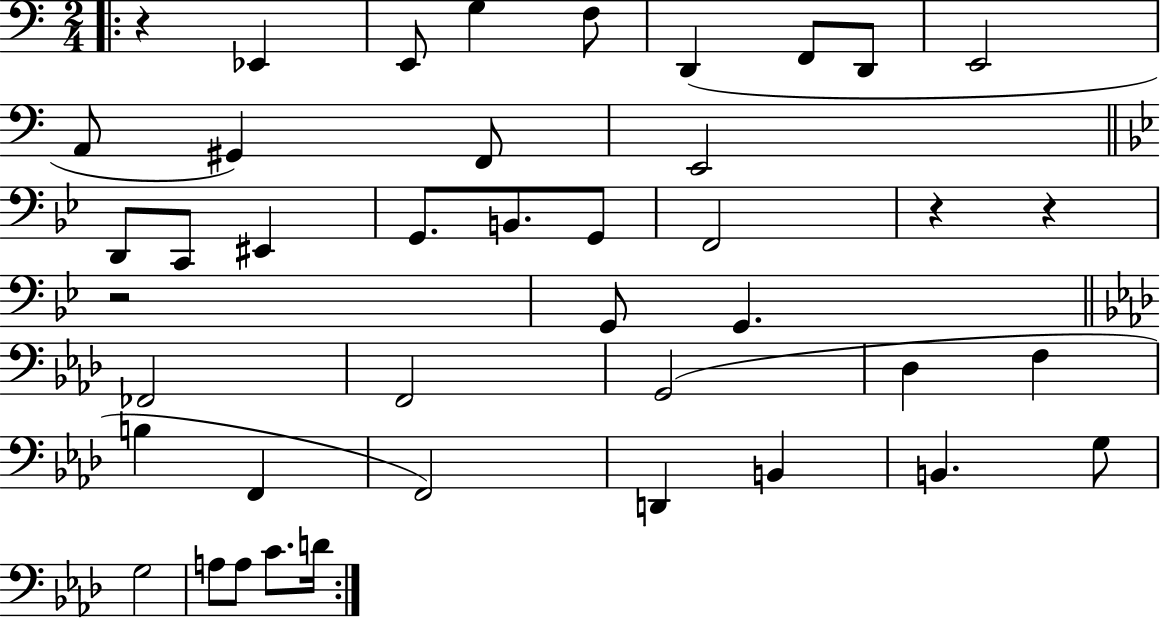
R/q Eb2/q E2/e G3/q F3/e D2/q F2/e D2/e E2/h A2/e G#2/q F2/e E2/h D2/e C2/e E#2/q G2/e. B2/e. G2/e F2/h R/q R/q R/h G2/e G2/q. Fb2/h F2/h G2/h Db3/q F3/q B3/q F2/q F2/h D2/q B2/q B2/q. G3/e G3/h A3/e A3/e C4/e. D4/s